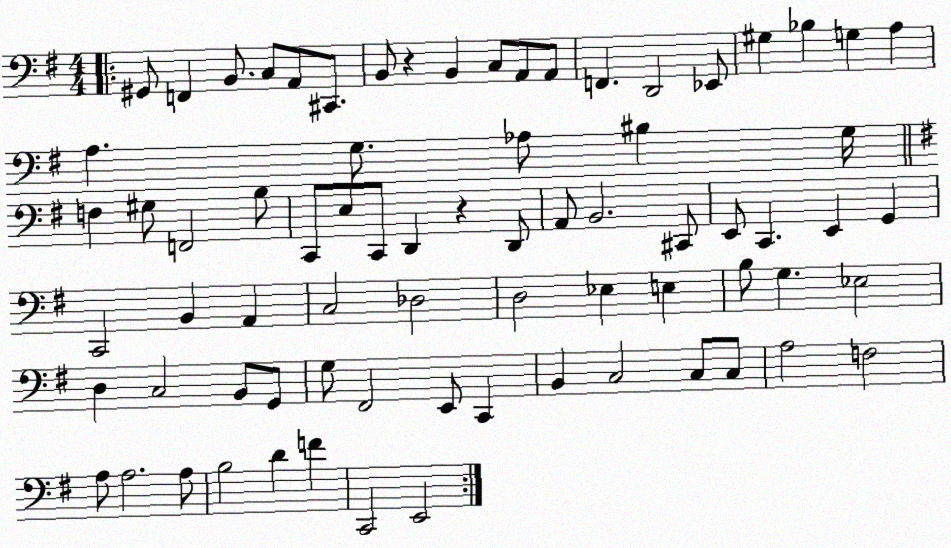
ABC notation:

X:1
T:
M:4/4
L:1/8
K:G clef=bass
|: ^G,, =F,,2 B,,3/2 C, A,, ^C,,3/2 | B,, z2 B,,2 C, A,, A,, | =F,,3 D,,4 _E,, | ^G,2 _B,2 =G,2 A,2 |
A,3 G,3/2 _A, ^B,2 G,/2 ||
K:G clef=bass
=F,2 ^G, =F,,4 B, | C,, E, C,, D,,2 z2 D,, | A,, B,,6 ^C,, | E,, C,,3 E,,2 G,,2 |
C,,4 B,,2 A,,2 | C,4 _D,4 | D,4 _E,2 =E,2 | B, G,3 _E,4 |
D,2 C,4 B,, G,, | G, F,,4 E,, C,,2 | B,,2 C,4 C, C, | A,4 =F,4 |
A, A,6 A, | B,4 D2 =F2 | C,,4 E,,4 :|